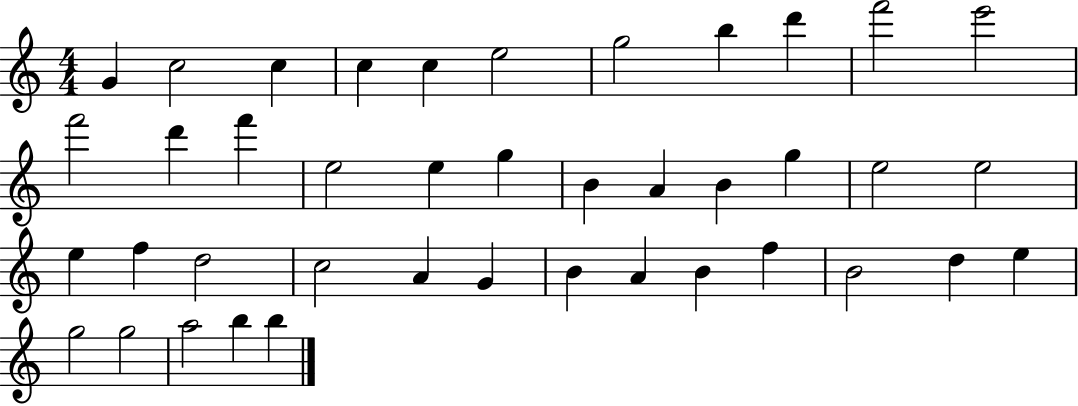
X:1
T:
M:4/4
L:1/8
K:C
G2 c4 c2 | c2 c2 e4 | g4 b2 d'2 | f'4 e'4 |
f'4 d'2 f'2 | e4 e2 g2 | B2 A2 B2 g2 | e4 e4 |
e2 f2 d4 | c4 A2 G2 | B2 A2 B2 f2 | B4 d2 e2 |
g4 g4 | a4 b2 b2 |]